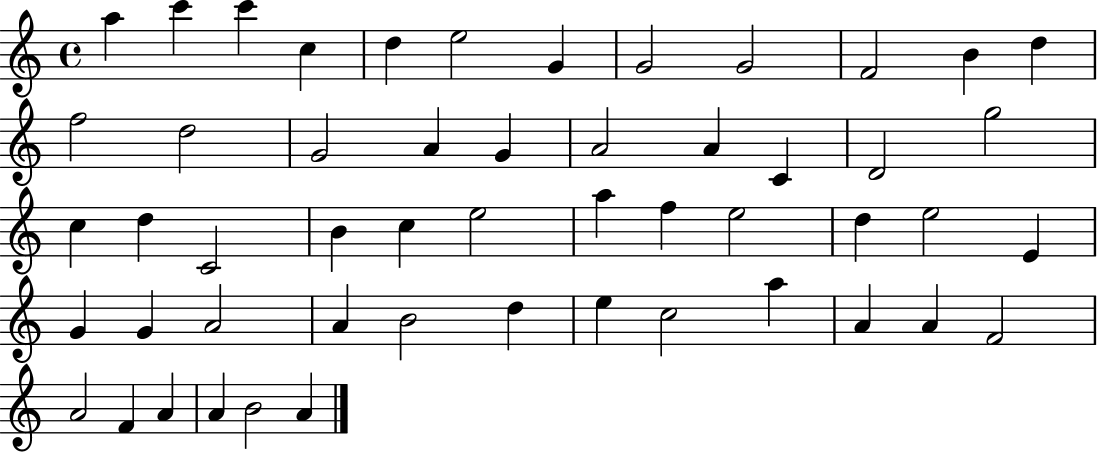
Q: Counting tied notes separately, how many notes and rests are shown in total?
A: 52